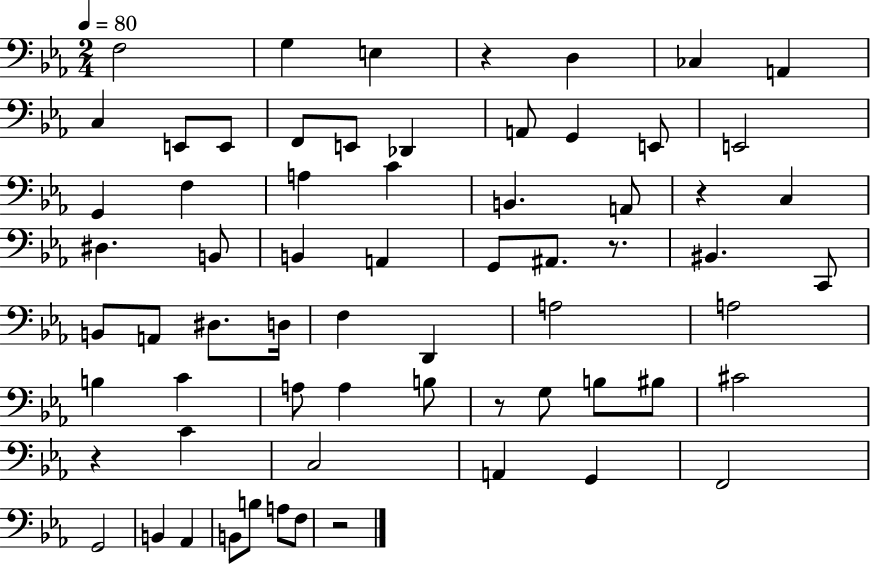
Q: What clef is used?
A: bass